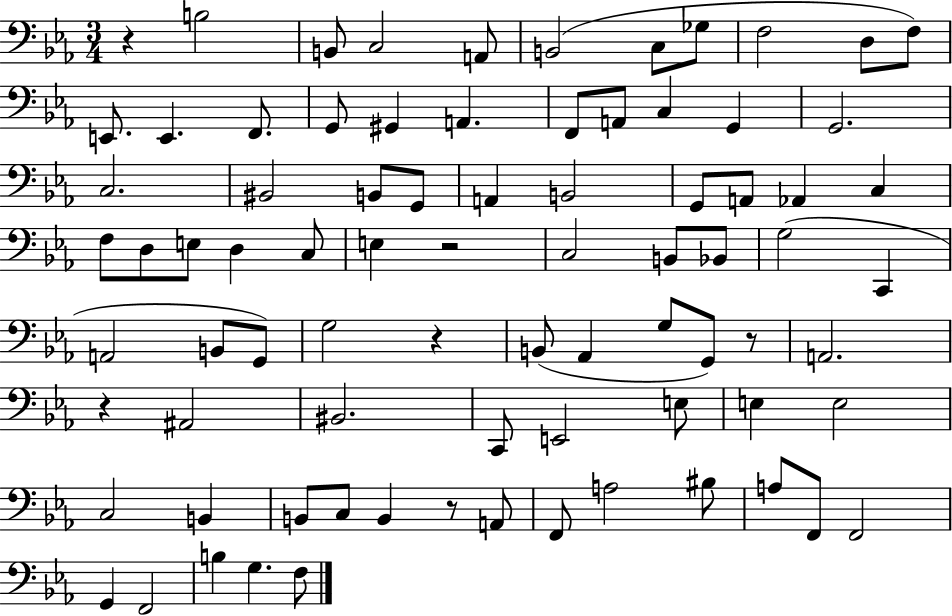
X:1
T:
M:3/4
L:1/8
K:Eb clef=bass
z2 =B,4 | =B,, C,4 =A,, | (=B,,4 C, _G, | F,4 D, F,) |
=E,,3/2 =E,,3 F,,3/2 | G,, ^G,,2 =A,,3 | F,, =A,, C,2 G,,2 | G,,6 |
C,6 | ^B,,4 =B,, G,, | =A,,2 =B,,4 | G,, =A,, _A,,2 C,2 |
F, D, =E, D,2 C, | =E,2 z4 | C,4 =B,, _B,, | (G,4 C,,2 |
=A,,4 =B,, G,,) | G,4 z2 | (=B,, A,,2 G, G,,) z | =A,,6 |
z2 ^A,,4 | ^B,,6 | C,, =E,,4 =E, | =E,2 =E,4 |
C,4 =B,,2 | =B,, C, =B,,2 z =A,, | F,, =A,4 ^B, | =A, F,, F,,4 |
G,,2 F,,4 | =B,2 G,3 F, |]